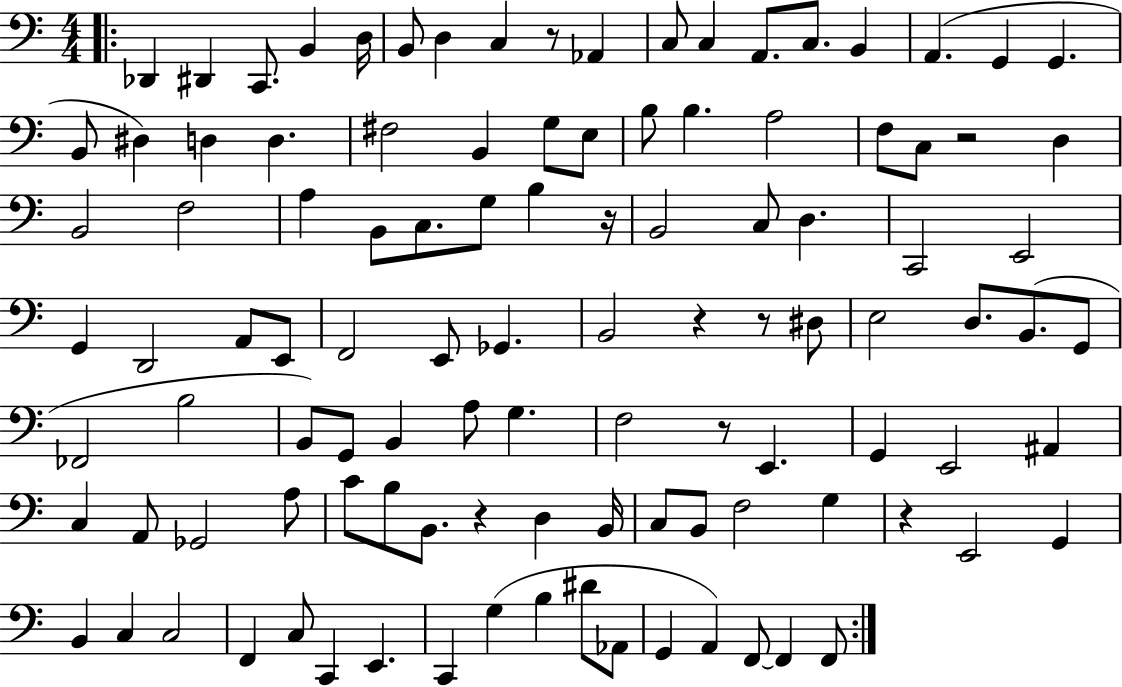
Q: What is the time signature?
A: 4/4